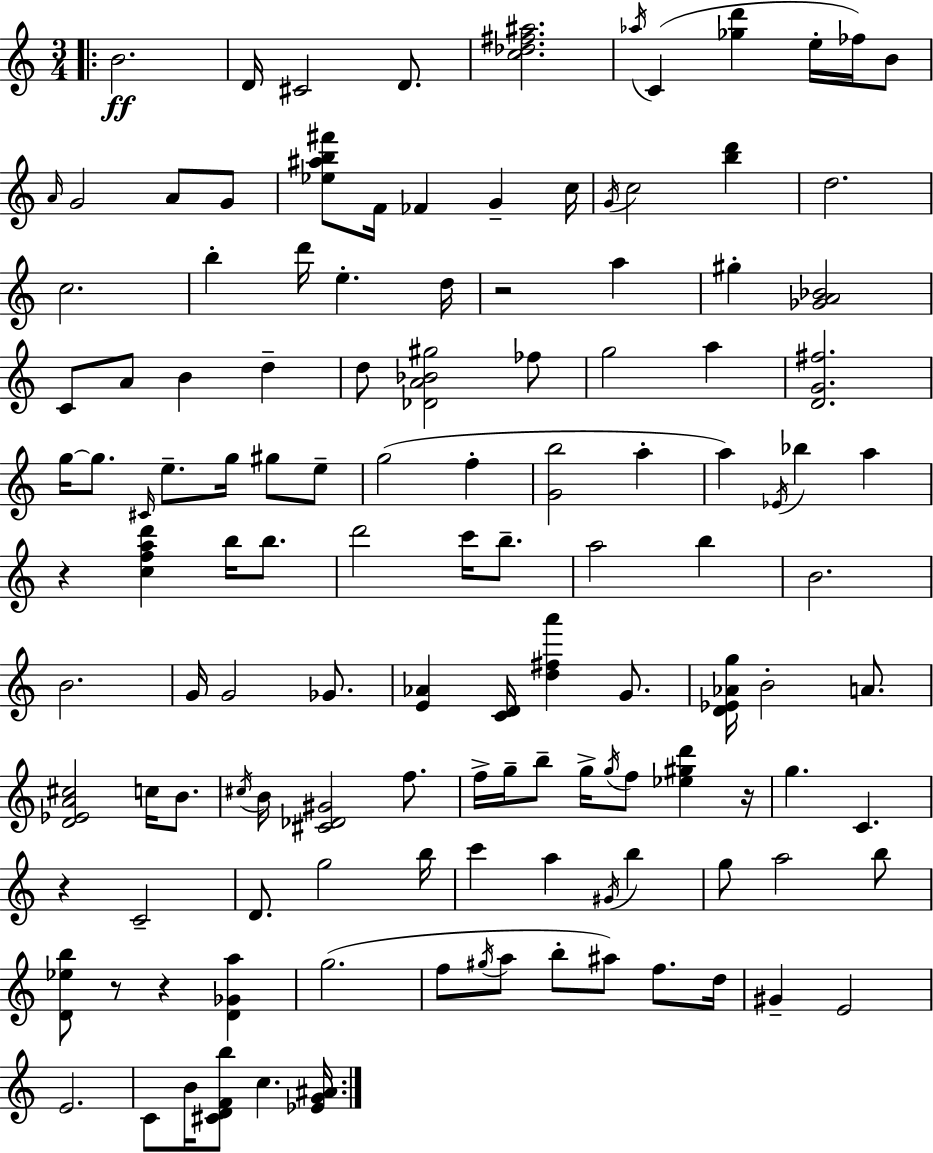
B4/h. D4/s C#4/h D4/e. [C5,Db5,F#5,A#5]/h. {Ab5/s} C4/q [Gb5,D6]/q E5/s Fb5/s B4/e {A4/s} G4/h A4/e G4/e [Eb5,A#5,B5,F#6]/e F4/s Fb4/q G4/q C5/s {G4/s} C5/h [B5,D6]/q D5/h. C5/h. B5/q D6/s E5/q. D5/s R/h A5/q G#5/q [Gb4,A4,Bb4]/h C4/e A4/e B4/q D5/q D5/e [Db4,A4,Bb4,G#5]/h Fb5/e G5/h A5/q [D4,G4,F#5]/h. G5/s G5/e. {C#4/s} E5/e. G5/s G#5/e E5/e G5/h F5/q [G4,B5]/h A5/q A5/q {Eb4/s} Bb5/q A5/q R/q [C5,F5,A5,D6]/q B5/s B5/e. D6/h C6/s B5/e. A5/h B5/q B4/h. B4/h. G4/s G4/h Gb4/e. [E4,Ab4]/q [C4,D4]/s [D5,F#5,A6]/q G4/e. [D4,Eb4,Ab4,G5]/s B4/h A4/e. [D4,Eb4,A4,C#5]/h C5/s B4/e. {C#5/s} B4/s [C#4,Db4,G#4]/h F5/e. F5/s G5/s B5/e G5/s {G5/s} F5/e [Eb5,G#5,D6]/q R/s G5/q. C4/q. R/q C4/h D4/e. G5/h B5/s C6/q A5/q {G#4/s} B5/q G5/e A5/h B5/e [D4,Eb5,B5]/e R/e R/q [D4,Gb4,A5]/q G5/h. F5/e {G#5/s} A5/e B5/e A#5/e F5/e. D5/s G#4/q E4/h E4/h. C4/e B4/s [C#4,D4,F4,B5]/e C5/q. [Eb4,G4,A#4]/s